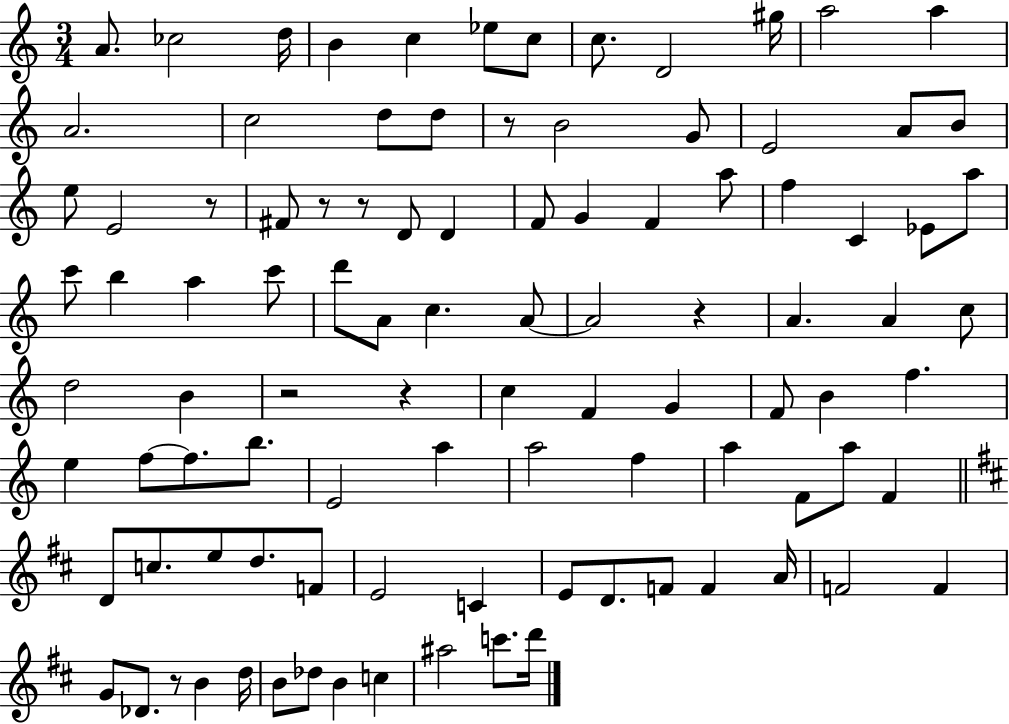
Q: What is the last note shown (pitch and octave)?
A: D6